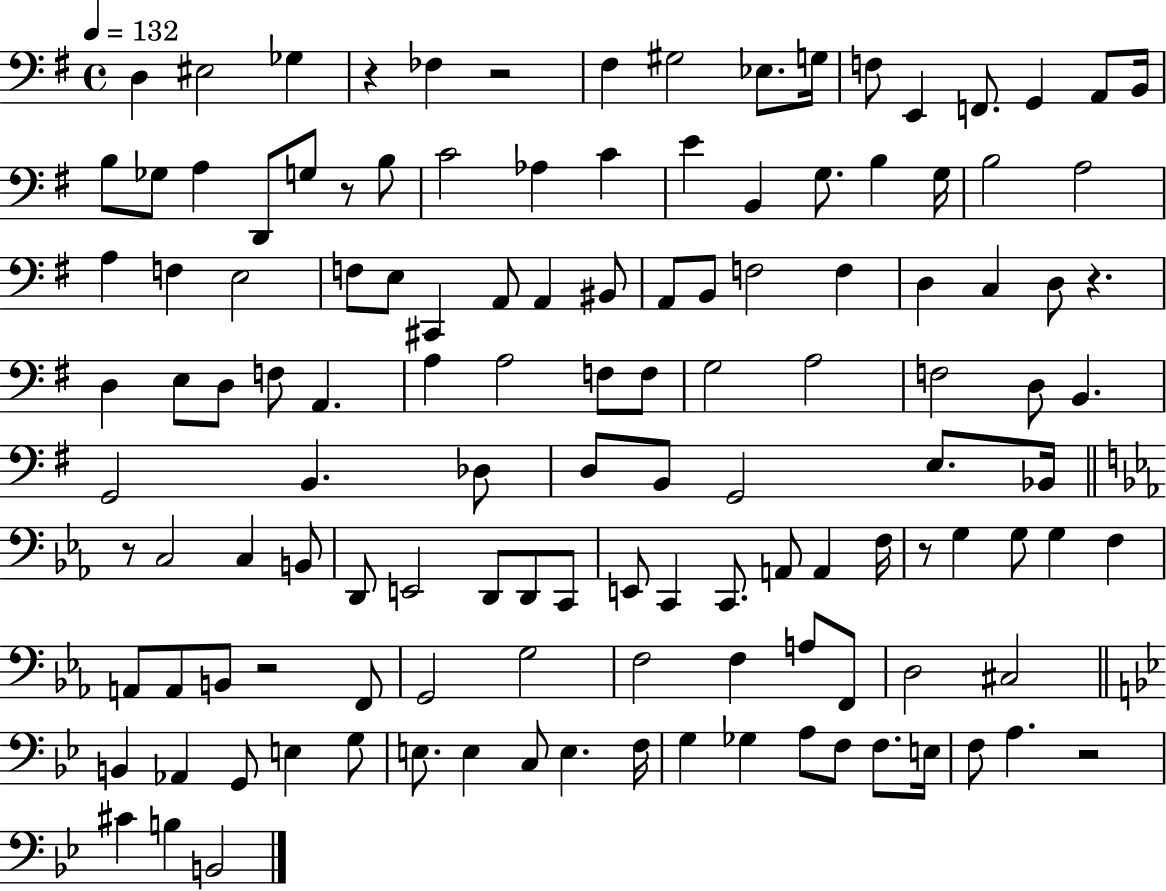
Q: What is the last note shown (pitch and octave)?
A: B2